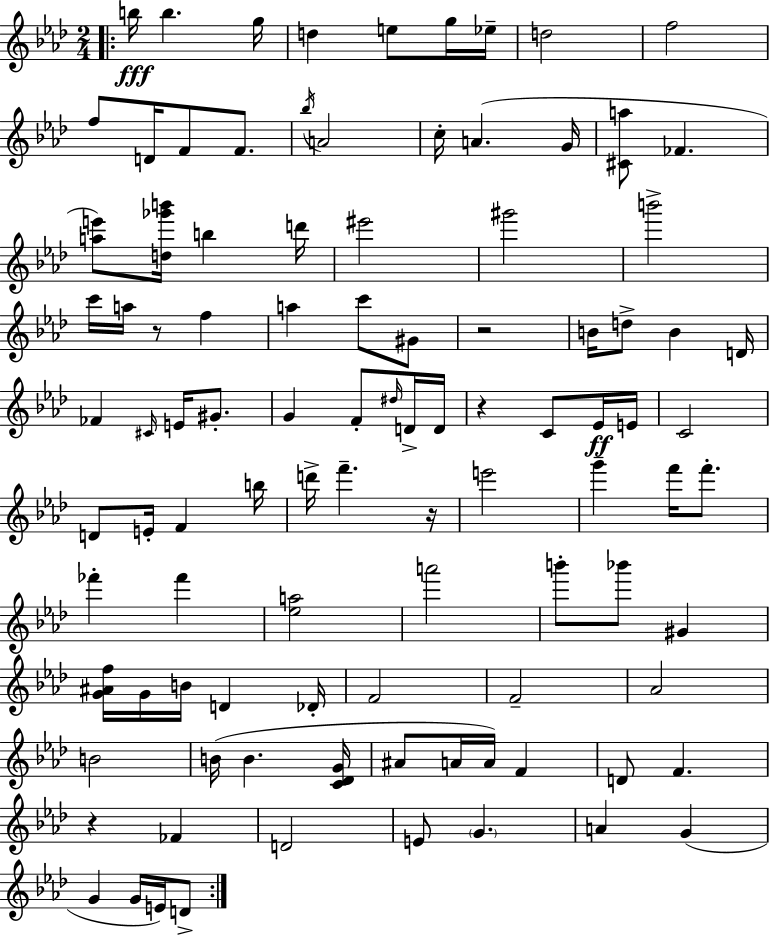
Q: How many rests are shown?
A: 5